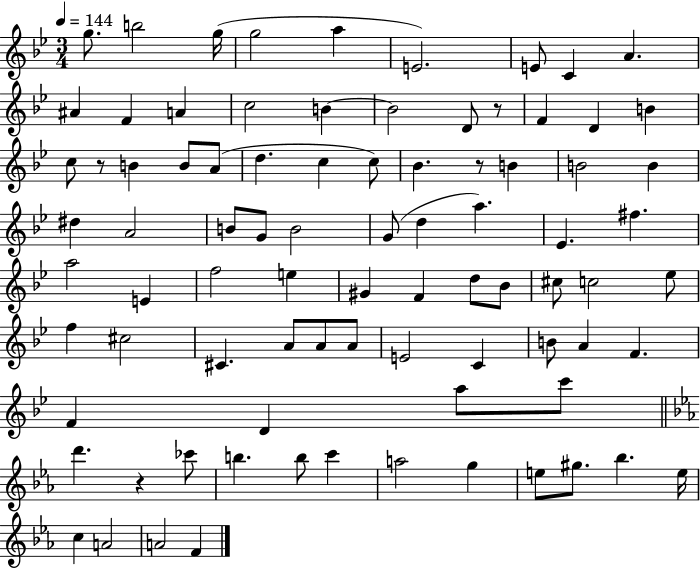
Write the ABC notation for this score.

X:1
T:
M:3/4
L:1/8
Q:1/4=144
K:Bb
g3/2 =b4 (g/2 | g4 a2 | =E6) | =E C2 A3 |
^A2 F2 =A2 | c4 =B2- | =B4 D z | F2 D2 =B2 |
c z =B2 =B (A | d3 c2 c) | B3 z =B2 | =B4 =B2 |
^d2 A4 | =B G =B4 | (G d2 a3) | E3 ^f3 |
a4 =E2 | f4 =e2 | ^G2 F2 d B | ^c =c4 e |
f2 ^c4 | ^C3 A A A | =E4 C2 | =B A2 F3 |
F2 D2 a c' ||
K:Eb
d'3 z2 _c' | =b3 =b c'2 | =a4 g2 | =e ^g3/2 b3 =e/2 |
c2 =A4 | =A4 F2 |]